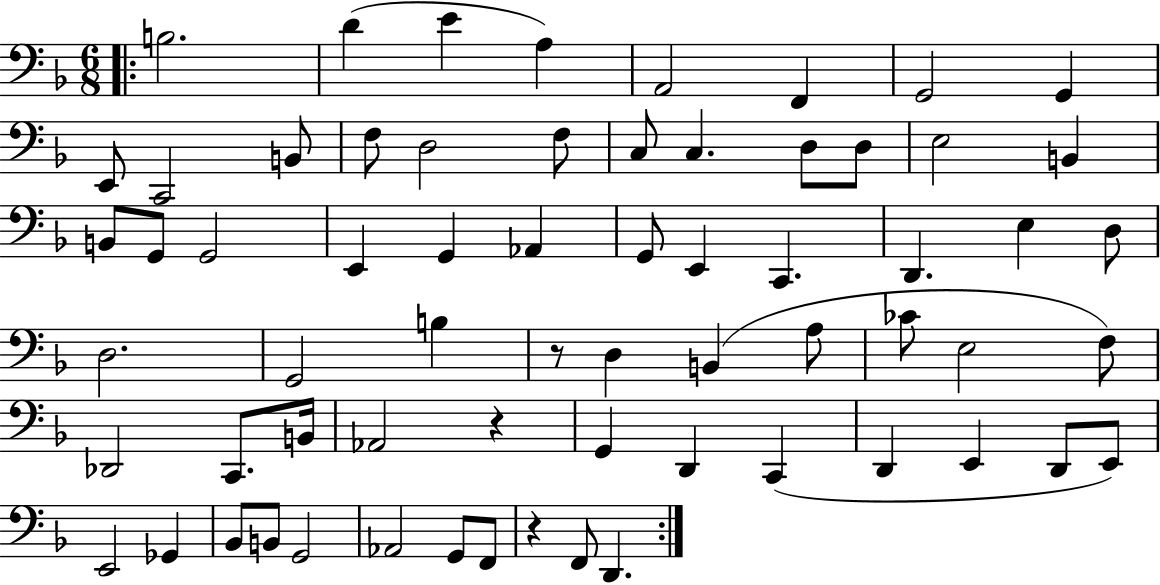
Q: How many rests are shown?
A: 3